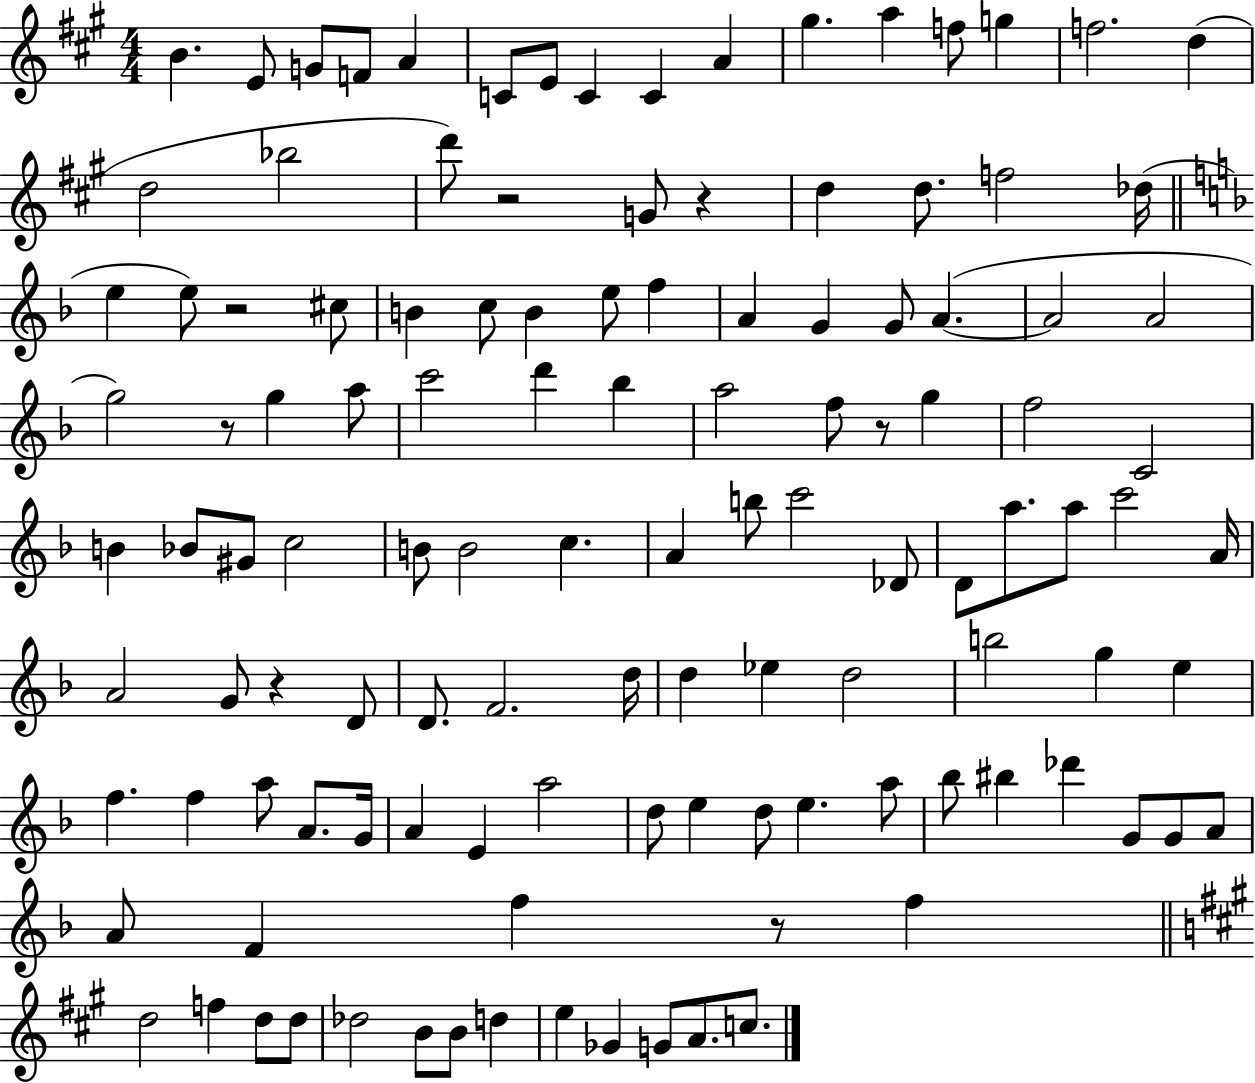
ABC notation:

X:1
T:
M:4/4
L:1/8
K:A
B3 E =G =F A2 | =C E =C2 =C2 A2 | g3 a2 =f =g2 | =f6 (d2 |
d4 _b4 | d') z4 =G z2 | d2 d3/2 =f4 (_d/2 ||
K:Dm
e2 e) z4 ^c | =B2 c =B2 e f2 | A2 G2 G (A3- | A4 A4 |
g4) z g2 a | c'4 d'2 b2 | a4 f z g2 | f4 C4 |
=B2 _B ^G c4 | =B =B4 c3 | A2 =b c'4 _D | D a3/2 a c'4 A/2 |
A4 G z2 D | D3/2 F6 d/2 | d2 _e2 d4 | =b4 g2 e2 |
f3 f2 a A3/2 G/2 | A2 E2 a4 | d e2 d e3 a | b ^b2 _d'2 G G A |
A F2 f2 z f2 ||
K:A
d4 =f2 d d | _d4 B B =d2 | e2 _G2 =G A3/2 =c3/2 |]